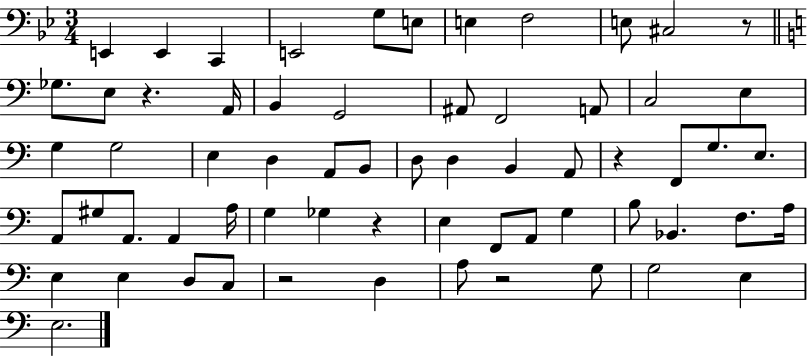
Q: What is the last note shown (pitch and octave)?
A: E3